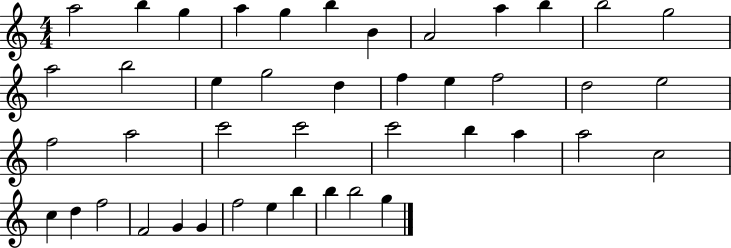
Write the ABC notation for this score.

X:1
T:
M:4/4
L:1/8
K:C
a4 b2 g2 | a2 g2 b2 B2 | A4 a2 b2 | b4 g4 |
a4 b4 | e2 g4 d2 | f2 e2 f4 | d4 e4 |
f4 a4 | c'4 c'4 | c'4 b2 a2 | a4 c4 |
c2 d2 f4 | F4 G2 G2 | f4 e2 b2 | b2 b4 g2 |]